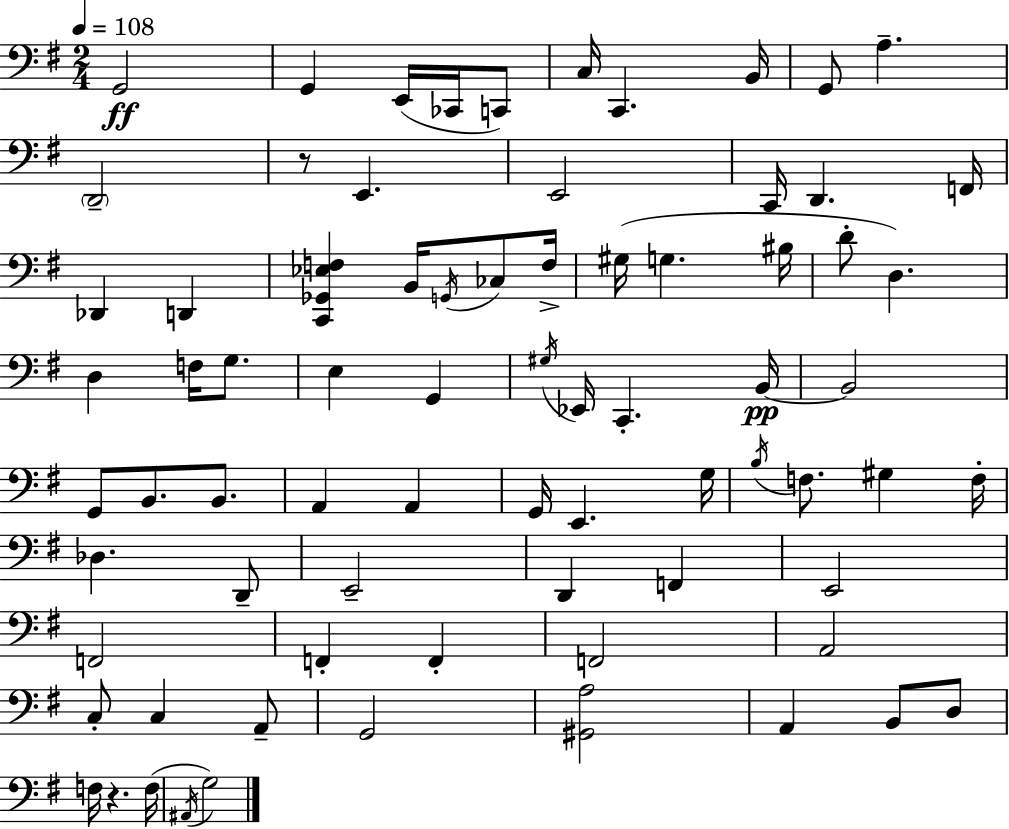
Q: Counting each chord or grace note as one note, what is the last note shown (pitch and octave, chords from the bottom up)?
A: G3